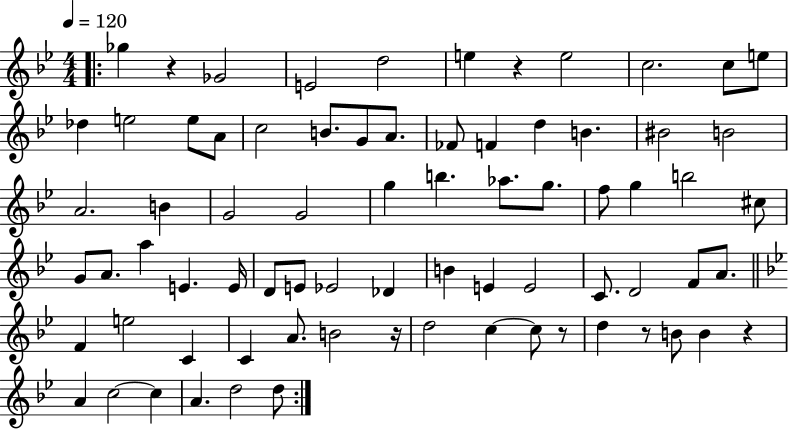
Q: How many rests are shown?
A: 6